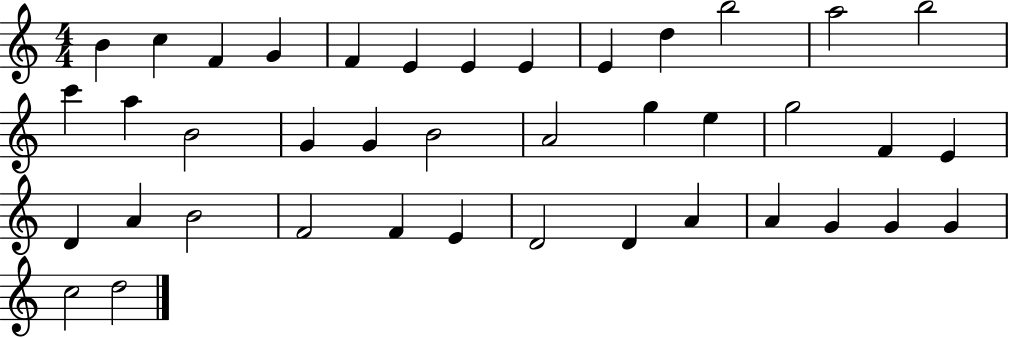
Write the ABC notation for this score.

X:1
T:
M:4/4
L:1/8
K:C
B2 c2 F2 G2 | F2 E2 E2 E2 | E2 d2 b4 | a4 b4 |
c'2 a2 B4 | G2 G2 B4 | A4 g2 e2 | g4 F2 E2 |
D2 A2 B4 | F4 F2 E2 | D4 D2 A2 | A2 G2 G2 G2 |
c4 d4 |]